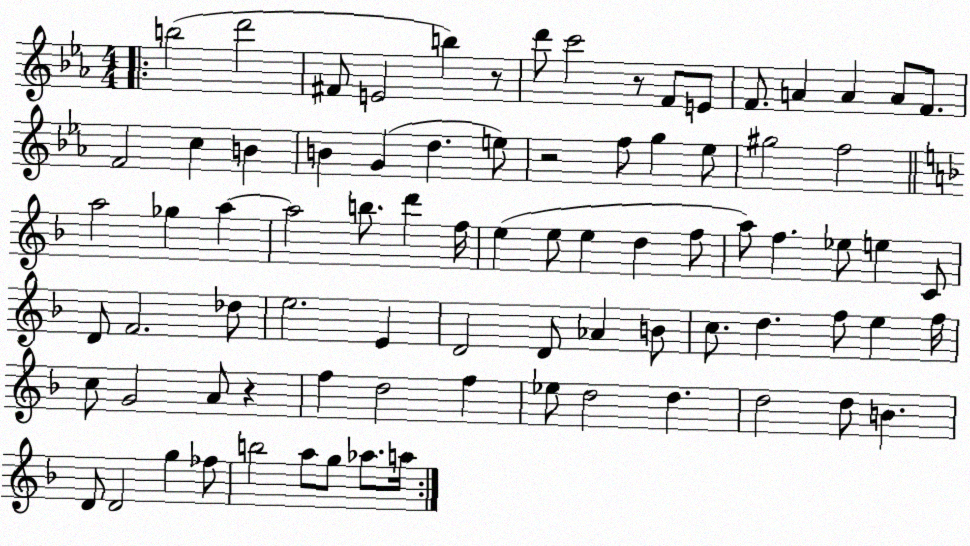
X:1
T:
M:4/4
L:1/8
K:Eb
|: (=b4 d'4 | ^F =E4 =b2) z | d' c'4 z F =E | F3/2 =A2 =A2 =A F3/2 |
F4 c2 =B2 | =B2 (G2 d3 =e) | z4 f g2 e | ^g4 f4 ||
K:F
a4 _g2 a2- | a4 =b3/2 d'2 f/2 | (e2 e e2 d2 f | a) f3 _e =e2 C |
D F6 _d | e6 E2 | D4 D _A2 =B | c3/2 d3 f e2 f/2 |
c G4 A z2 | f2 d4 f2 | _e d4 d3 | d4 d =B3 |
D D4 g2 _f | =b4 a g _a3/2 =a/2 :|